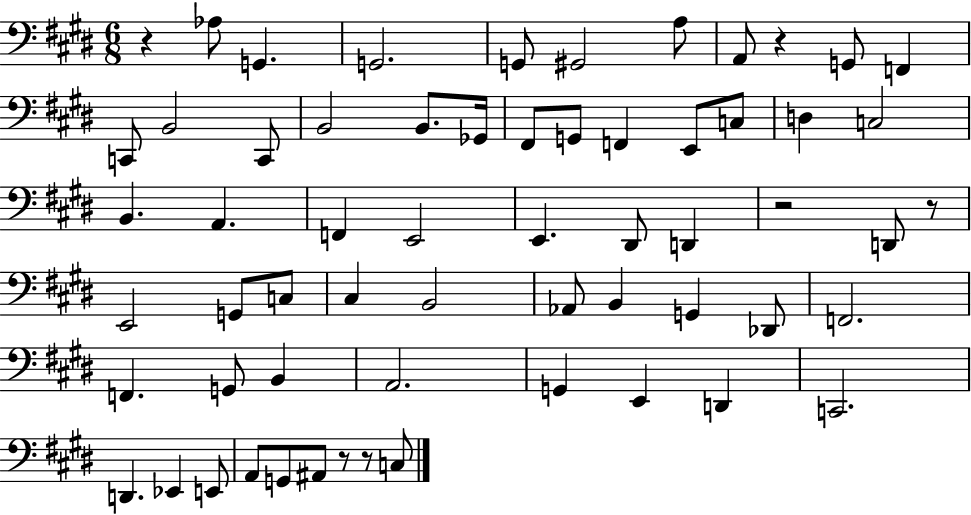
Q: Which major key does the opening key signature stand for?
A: E major